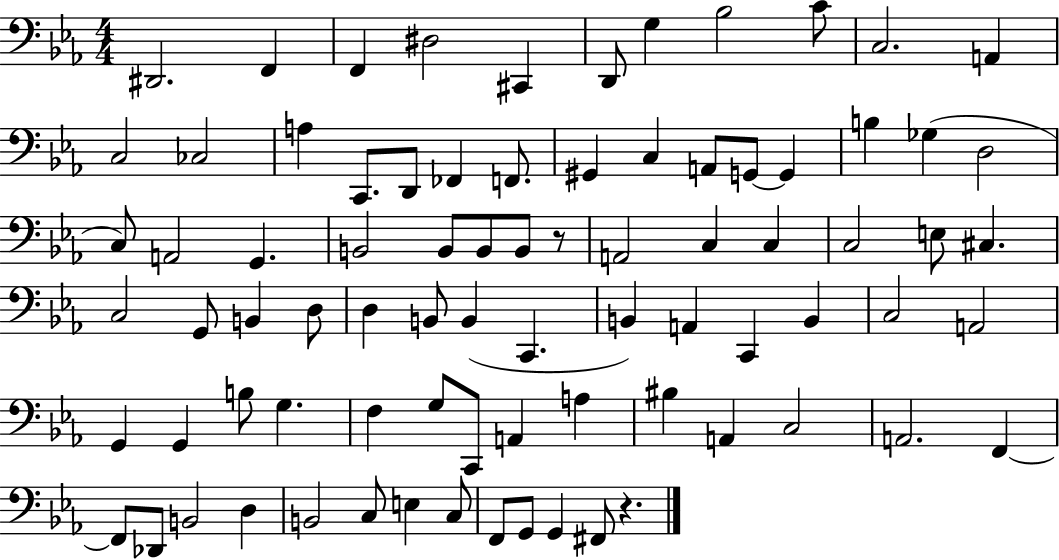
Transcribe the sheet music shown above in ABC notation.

X:1
T:
M:4/4
L:1/8
K:Eb clef=bass
^D,,6 F,,2 | F,,2 ^D,4 ^C,,2 | D,, G,2 B,4 C | C,6 =A,,2 |
C,4 _C,4 | =A,2 C,,3/2 D,, _F,,2 =F,,3/2 | ^G,,2 C,2 =A,, =G,,- =G,,2 | =B,2 (_G,2 D,4 |
C,) =A,,4 G,,3 | =B,,4 =B,, =B,, =B,, z | =A,,4 C,2 C,2 | C,4 =E, ^C,3 |
C,4 G,, =B,,2 D, | D,2 =B,, (=B,,2 C,,3 | =B,,2) =A,,2 C,,2 =B,,2 | C,4 =A,,4 |
G,,2 G,,2 =B, G,3 | F,2 G, C,, =A,,2 =A,2 | ^B,2 =A,,2 C,4 | =A,,6 F,,2- |
F,, _D,, =B,,4 =D,2 | =B,,4 C, =E,2 C, | F,, G,, G,,2 ^F,, z3 |]